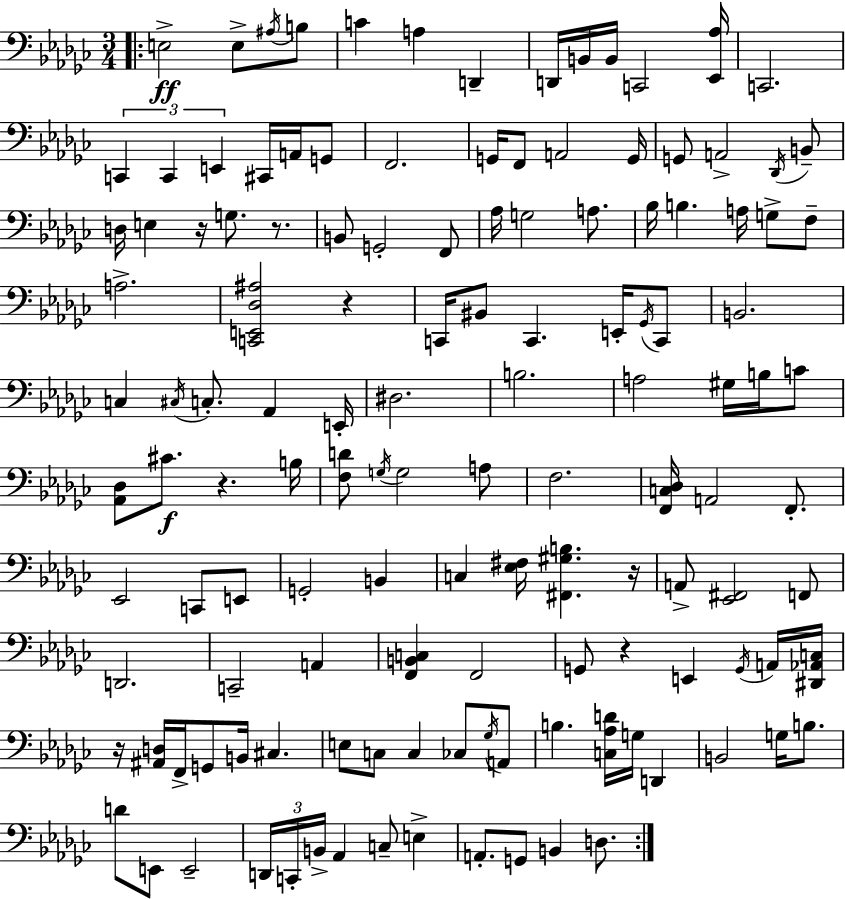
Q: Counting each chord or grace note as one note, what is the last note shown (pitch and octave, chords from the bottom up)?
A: D3